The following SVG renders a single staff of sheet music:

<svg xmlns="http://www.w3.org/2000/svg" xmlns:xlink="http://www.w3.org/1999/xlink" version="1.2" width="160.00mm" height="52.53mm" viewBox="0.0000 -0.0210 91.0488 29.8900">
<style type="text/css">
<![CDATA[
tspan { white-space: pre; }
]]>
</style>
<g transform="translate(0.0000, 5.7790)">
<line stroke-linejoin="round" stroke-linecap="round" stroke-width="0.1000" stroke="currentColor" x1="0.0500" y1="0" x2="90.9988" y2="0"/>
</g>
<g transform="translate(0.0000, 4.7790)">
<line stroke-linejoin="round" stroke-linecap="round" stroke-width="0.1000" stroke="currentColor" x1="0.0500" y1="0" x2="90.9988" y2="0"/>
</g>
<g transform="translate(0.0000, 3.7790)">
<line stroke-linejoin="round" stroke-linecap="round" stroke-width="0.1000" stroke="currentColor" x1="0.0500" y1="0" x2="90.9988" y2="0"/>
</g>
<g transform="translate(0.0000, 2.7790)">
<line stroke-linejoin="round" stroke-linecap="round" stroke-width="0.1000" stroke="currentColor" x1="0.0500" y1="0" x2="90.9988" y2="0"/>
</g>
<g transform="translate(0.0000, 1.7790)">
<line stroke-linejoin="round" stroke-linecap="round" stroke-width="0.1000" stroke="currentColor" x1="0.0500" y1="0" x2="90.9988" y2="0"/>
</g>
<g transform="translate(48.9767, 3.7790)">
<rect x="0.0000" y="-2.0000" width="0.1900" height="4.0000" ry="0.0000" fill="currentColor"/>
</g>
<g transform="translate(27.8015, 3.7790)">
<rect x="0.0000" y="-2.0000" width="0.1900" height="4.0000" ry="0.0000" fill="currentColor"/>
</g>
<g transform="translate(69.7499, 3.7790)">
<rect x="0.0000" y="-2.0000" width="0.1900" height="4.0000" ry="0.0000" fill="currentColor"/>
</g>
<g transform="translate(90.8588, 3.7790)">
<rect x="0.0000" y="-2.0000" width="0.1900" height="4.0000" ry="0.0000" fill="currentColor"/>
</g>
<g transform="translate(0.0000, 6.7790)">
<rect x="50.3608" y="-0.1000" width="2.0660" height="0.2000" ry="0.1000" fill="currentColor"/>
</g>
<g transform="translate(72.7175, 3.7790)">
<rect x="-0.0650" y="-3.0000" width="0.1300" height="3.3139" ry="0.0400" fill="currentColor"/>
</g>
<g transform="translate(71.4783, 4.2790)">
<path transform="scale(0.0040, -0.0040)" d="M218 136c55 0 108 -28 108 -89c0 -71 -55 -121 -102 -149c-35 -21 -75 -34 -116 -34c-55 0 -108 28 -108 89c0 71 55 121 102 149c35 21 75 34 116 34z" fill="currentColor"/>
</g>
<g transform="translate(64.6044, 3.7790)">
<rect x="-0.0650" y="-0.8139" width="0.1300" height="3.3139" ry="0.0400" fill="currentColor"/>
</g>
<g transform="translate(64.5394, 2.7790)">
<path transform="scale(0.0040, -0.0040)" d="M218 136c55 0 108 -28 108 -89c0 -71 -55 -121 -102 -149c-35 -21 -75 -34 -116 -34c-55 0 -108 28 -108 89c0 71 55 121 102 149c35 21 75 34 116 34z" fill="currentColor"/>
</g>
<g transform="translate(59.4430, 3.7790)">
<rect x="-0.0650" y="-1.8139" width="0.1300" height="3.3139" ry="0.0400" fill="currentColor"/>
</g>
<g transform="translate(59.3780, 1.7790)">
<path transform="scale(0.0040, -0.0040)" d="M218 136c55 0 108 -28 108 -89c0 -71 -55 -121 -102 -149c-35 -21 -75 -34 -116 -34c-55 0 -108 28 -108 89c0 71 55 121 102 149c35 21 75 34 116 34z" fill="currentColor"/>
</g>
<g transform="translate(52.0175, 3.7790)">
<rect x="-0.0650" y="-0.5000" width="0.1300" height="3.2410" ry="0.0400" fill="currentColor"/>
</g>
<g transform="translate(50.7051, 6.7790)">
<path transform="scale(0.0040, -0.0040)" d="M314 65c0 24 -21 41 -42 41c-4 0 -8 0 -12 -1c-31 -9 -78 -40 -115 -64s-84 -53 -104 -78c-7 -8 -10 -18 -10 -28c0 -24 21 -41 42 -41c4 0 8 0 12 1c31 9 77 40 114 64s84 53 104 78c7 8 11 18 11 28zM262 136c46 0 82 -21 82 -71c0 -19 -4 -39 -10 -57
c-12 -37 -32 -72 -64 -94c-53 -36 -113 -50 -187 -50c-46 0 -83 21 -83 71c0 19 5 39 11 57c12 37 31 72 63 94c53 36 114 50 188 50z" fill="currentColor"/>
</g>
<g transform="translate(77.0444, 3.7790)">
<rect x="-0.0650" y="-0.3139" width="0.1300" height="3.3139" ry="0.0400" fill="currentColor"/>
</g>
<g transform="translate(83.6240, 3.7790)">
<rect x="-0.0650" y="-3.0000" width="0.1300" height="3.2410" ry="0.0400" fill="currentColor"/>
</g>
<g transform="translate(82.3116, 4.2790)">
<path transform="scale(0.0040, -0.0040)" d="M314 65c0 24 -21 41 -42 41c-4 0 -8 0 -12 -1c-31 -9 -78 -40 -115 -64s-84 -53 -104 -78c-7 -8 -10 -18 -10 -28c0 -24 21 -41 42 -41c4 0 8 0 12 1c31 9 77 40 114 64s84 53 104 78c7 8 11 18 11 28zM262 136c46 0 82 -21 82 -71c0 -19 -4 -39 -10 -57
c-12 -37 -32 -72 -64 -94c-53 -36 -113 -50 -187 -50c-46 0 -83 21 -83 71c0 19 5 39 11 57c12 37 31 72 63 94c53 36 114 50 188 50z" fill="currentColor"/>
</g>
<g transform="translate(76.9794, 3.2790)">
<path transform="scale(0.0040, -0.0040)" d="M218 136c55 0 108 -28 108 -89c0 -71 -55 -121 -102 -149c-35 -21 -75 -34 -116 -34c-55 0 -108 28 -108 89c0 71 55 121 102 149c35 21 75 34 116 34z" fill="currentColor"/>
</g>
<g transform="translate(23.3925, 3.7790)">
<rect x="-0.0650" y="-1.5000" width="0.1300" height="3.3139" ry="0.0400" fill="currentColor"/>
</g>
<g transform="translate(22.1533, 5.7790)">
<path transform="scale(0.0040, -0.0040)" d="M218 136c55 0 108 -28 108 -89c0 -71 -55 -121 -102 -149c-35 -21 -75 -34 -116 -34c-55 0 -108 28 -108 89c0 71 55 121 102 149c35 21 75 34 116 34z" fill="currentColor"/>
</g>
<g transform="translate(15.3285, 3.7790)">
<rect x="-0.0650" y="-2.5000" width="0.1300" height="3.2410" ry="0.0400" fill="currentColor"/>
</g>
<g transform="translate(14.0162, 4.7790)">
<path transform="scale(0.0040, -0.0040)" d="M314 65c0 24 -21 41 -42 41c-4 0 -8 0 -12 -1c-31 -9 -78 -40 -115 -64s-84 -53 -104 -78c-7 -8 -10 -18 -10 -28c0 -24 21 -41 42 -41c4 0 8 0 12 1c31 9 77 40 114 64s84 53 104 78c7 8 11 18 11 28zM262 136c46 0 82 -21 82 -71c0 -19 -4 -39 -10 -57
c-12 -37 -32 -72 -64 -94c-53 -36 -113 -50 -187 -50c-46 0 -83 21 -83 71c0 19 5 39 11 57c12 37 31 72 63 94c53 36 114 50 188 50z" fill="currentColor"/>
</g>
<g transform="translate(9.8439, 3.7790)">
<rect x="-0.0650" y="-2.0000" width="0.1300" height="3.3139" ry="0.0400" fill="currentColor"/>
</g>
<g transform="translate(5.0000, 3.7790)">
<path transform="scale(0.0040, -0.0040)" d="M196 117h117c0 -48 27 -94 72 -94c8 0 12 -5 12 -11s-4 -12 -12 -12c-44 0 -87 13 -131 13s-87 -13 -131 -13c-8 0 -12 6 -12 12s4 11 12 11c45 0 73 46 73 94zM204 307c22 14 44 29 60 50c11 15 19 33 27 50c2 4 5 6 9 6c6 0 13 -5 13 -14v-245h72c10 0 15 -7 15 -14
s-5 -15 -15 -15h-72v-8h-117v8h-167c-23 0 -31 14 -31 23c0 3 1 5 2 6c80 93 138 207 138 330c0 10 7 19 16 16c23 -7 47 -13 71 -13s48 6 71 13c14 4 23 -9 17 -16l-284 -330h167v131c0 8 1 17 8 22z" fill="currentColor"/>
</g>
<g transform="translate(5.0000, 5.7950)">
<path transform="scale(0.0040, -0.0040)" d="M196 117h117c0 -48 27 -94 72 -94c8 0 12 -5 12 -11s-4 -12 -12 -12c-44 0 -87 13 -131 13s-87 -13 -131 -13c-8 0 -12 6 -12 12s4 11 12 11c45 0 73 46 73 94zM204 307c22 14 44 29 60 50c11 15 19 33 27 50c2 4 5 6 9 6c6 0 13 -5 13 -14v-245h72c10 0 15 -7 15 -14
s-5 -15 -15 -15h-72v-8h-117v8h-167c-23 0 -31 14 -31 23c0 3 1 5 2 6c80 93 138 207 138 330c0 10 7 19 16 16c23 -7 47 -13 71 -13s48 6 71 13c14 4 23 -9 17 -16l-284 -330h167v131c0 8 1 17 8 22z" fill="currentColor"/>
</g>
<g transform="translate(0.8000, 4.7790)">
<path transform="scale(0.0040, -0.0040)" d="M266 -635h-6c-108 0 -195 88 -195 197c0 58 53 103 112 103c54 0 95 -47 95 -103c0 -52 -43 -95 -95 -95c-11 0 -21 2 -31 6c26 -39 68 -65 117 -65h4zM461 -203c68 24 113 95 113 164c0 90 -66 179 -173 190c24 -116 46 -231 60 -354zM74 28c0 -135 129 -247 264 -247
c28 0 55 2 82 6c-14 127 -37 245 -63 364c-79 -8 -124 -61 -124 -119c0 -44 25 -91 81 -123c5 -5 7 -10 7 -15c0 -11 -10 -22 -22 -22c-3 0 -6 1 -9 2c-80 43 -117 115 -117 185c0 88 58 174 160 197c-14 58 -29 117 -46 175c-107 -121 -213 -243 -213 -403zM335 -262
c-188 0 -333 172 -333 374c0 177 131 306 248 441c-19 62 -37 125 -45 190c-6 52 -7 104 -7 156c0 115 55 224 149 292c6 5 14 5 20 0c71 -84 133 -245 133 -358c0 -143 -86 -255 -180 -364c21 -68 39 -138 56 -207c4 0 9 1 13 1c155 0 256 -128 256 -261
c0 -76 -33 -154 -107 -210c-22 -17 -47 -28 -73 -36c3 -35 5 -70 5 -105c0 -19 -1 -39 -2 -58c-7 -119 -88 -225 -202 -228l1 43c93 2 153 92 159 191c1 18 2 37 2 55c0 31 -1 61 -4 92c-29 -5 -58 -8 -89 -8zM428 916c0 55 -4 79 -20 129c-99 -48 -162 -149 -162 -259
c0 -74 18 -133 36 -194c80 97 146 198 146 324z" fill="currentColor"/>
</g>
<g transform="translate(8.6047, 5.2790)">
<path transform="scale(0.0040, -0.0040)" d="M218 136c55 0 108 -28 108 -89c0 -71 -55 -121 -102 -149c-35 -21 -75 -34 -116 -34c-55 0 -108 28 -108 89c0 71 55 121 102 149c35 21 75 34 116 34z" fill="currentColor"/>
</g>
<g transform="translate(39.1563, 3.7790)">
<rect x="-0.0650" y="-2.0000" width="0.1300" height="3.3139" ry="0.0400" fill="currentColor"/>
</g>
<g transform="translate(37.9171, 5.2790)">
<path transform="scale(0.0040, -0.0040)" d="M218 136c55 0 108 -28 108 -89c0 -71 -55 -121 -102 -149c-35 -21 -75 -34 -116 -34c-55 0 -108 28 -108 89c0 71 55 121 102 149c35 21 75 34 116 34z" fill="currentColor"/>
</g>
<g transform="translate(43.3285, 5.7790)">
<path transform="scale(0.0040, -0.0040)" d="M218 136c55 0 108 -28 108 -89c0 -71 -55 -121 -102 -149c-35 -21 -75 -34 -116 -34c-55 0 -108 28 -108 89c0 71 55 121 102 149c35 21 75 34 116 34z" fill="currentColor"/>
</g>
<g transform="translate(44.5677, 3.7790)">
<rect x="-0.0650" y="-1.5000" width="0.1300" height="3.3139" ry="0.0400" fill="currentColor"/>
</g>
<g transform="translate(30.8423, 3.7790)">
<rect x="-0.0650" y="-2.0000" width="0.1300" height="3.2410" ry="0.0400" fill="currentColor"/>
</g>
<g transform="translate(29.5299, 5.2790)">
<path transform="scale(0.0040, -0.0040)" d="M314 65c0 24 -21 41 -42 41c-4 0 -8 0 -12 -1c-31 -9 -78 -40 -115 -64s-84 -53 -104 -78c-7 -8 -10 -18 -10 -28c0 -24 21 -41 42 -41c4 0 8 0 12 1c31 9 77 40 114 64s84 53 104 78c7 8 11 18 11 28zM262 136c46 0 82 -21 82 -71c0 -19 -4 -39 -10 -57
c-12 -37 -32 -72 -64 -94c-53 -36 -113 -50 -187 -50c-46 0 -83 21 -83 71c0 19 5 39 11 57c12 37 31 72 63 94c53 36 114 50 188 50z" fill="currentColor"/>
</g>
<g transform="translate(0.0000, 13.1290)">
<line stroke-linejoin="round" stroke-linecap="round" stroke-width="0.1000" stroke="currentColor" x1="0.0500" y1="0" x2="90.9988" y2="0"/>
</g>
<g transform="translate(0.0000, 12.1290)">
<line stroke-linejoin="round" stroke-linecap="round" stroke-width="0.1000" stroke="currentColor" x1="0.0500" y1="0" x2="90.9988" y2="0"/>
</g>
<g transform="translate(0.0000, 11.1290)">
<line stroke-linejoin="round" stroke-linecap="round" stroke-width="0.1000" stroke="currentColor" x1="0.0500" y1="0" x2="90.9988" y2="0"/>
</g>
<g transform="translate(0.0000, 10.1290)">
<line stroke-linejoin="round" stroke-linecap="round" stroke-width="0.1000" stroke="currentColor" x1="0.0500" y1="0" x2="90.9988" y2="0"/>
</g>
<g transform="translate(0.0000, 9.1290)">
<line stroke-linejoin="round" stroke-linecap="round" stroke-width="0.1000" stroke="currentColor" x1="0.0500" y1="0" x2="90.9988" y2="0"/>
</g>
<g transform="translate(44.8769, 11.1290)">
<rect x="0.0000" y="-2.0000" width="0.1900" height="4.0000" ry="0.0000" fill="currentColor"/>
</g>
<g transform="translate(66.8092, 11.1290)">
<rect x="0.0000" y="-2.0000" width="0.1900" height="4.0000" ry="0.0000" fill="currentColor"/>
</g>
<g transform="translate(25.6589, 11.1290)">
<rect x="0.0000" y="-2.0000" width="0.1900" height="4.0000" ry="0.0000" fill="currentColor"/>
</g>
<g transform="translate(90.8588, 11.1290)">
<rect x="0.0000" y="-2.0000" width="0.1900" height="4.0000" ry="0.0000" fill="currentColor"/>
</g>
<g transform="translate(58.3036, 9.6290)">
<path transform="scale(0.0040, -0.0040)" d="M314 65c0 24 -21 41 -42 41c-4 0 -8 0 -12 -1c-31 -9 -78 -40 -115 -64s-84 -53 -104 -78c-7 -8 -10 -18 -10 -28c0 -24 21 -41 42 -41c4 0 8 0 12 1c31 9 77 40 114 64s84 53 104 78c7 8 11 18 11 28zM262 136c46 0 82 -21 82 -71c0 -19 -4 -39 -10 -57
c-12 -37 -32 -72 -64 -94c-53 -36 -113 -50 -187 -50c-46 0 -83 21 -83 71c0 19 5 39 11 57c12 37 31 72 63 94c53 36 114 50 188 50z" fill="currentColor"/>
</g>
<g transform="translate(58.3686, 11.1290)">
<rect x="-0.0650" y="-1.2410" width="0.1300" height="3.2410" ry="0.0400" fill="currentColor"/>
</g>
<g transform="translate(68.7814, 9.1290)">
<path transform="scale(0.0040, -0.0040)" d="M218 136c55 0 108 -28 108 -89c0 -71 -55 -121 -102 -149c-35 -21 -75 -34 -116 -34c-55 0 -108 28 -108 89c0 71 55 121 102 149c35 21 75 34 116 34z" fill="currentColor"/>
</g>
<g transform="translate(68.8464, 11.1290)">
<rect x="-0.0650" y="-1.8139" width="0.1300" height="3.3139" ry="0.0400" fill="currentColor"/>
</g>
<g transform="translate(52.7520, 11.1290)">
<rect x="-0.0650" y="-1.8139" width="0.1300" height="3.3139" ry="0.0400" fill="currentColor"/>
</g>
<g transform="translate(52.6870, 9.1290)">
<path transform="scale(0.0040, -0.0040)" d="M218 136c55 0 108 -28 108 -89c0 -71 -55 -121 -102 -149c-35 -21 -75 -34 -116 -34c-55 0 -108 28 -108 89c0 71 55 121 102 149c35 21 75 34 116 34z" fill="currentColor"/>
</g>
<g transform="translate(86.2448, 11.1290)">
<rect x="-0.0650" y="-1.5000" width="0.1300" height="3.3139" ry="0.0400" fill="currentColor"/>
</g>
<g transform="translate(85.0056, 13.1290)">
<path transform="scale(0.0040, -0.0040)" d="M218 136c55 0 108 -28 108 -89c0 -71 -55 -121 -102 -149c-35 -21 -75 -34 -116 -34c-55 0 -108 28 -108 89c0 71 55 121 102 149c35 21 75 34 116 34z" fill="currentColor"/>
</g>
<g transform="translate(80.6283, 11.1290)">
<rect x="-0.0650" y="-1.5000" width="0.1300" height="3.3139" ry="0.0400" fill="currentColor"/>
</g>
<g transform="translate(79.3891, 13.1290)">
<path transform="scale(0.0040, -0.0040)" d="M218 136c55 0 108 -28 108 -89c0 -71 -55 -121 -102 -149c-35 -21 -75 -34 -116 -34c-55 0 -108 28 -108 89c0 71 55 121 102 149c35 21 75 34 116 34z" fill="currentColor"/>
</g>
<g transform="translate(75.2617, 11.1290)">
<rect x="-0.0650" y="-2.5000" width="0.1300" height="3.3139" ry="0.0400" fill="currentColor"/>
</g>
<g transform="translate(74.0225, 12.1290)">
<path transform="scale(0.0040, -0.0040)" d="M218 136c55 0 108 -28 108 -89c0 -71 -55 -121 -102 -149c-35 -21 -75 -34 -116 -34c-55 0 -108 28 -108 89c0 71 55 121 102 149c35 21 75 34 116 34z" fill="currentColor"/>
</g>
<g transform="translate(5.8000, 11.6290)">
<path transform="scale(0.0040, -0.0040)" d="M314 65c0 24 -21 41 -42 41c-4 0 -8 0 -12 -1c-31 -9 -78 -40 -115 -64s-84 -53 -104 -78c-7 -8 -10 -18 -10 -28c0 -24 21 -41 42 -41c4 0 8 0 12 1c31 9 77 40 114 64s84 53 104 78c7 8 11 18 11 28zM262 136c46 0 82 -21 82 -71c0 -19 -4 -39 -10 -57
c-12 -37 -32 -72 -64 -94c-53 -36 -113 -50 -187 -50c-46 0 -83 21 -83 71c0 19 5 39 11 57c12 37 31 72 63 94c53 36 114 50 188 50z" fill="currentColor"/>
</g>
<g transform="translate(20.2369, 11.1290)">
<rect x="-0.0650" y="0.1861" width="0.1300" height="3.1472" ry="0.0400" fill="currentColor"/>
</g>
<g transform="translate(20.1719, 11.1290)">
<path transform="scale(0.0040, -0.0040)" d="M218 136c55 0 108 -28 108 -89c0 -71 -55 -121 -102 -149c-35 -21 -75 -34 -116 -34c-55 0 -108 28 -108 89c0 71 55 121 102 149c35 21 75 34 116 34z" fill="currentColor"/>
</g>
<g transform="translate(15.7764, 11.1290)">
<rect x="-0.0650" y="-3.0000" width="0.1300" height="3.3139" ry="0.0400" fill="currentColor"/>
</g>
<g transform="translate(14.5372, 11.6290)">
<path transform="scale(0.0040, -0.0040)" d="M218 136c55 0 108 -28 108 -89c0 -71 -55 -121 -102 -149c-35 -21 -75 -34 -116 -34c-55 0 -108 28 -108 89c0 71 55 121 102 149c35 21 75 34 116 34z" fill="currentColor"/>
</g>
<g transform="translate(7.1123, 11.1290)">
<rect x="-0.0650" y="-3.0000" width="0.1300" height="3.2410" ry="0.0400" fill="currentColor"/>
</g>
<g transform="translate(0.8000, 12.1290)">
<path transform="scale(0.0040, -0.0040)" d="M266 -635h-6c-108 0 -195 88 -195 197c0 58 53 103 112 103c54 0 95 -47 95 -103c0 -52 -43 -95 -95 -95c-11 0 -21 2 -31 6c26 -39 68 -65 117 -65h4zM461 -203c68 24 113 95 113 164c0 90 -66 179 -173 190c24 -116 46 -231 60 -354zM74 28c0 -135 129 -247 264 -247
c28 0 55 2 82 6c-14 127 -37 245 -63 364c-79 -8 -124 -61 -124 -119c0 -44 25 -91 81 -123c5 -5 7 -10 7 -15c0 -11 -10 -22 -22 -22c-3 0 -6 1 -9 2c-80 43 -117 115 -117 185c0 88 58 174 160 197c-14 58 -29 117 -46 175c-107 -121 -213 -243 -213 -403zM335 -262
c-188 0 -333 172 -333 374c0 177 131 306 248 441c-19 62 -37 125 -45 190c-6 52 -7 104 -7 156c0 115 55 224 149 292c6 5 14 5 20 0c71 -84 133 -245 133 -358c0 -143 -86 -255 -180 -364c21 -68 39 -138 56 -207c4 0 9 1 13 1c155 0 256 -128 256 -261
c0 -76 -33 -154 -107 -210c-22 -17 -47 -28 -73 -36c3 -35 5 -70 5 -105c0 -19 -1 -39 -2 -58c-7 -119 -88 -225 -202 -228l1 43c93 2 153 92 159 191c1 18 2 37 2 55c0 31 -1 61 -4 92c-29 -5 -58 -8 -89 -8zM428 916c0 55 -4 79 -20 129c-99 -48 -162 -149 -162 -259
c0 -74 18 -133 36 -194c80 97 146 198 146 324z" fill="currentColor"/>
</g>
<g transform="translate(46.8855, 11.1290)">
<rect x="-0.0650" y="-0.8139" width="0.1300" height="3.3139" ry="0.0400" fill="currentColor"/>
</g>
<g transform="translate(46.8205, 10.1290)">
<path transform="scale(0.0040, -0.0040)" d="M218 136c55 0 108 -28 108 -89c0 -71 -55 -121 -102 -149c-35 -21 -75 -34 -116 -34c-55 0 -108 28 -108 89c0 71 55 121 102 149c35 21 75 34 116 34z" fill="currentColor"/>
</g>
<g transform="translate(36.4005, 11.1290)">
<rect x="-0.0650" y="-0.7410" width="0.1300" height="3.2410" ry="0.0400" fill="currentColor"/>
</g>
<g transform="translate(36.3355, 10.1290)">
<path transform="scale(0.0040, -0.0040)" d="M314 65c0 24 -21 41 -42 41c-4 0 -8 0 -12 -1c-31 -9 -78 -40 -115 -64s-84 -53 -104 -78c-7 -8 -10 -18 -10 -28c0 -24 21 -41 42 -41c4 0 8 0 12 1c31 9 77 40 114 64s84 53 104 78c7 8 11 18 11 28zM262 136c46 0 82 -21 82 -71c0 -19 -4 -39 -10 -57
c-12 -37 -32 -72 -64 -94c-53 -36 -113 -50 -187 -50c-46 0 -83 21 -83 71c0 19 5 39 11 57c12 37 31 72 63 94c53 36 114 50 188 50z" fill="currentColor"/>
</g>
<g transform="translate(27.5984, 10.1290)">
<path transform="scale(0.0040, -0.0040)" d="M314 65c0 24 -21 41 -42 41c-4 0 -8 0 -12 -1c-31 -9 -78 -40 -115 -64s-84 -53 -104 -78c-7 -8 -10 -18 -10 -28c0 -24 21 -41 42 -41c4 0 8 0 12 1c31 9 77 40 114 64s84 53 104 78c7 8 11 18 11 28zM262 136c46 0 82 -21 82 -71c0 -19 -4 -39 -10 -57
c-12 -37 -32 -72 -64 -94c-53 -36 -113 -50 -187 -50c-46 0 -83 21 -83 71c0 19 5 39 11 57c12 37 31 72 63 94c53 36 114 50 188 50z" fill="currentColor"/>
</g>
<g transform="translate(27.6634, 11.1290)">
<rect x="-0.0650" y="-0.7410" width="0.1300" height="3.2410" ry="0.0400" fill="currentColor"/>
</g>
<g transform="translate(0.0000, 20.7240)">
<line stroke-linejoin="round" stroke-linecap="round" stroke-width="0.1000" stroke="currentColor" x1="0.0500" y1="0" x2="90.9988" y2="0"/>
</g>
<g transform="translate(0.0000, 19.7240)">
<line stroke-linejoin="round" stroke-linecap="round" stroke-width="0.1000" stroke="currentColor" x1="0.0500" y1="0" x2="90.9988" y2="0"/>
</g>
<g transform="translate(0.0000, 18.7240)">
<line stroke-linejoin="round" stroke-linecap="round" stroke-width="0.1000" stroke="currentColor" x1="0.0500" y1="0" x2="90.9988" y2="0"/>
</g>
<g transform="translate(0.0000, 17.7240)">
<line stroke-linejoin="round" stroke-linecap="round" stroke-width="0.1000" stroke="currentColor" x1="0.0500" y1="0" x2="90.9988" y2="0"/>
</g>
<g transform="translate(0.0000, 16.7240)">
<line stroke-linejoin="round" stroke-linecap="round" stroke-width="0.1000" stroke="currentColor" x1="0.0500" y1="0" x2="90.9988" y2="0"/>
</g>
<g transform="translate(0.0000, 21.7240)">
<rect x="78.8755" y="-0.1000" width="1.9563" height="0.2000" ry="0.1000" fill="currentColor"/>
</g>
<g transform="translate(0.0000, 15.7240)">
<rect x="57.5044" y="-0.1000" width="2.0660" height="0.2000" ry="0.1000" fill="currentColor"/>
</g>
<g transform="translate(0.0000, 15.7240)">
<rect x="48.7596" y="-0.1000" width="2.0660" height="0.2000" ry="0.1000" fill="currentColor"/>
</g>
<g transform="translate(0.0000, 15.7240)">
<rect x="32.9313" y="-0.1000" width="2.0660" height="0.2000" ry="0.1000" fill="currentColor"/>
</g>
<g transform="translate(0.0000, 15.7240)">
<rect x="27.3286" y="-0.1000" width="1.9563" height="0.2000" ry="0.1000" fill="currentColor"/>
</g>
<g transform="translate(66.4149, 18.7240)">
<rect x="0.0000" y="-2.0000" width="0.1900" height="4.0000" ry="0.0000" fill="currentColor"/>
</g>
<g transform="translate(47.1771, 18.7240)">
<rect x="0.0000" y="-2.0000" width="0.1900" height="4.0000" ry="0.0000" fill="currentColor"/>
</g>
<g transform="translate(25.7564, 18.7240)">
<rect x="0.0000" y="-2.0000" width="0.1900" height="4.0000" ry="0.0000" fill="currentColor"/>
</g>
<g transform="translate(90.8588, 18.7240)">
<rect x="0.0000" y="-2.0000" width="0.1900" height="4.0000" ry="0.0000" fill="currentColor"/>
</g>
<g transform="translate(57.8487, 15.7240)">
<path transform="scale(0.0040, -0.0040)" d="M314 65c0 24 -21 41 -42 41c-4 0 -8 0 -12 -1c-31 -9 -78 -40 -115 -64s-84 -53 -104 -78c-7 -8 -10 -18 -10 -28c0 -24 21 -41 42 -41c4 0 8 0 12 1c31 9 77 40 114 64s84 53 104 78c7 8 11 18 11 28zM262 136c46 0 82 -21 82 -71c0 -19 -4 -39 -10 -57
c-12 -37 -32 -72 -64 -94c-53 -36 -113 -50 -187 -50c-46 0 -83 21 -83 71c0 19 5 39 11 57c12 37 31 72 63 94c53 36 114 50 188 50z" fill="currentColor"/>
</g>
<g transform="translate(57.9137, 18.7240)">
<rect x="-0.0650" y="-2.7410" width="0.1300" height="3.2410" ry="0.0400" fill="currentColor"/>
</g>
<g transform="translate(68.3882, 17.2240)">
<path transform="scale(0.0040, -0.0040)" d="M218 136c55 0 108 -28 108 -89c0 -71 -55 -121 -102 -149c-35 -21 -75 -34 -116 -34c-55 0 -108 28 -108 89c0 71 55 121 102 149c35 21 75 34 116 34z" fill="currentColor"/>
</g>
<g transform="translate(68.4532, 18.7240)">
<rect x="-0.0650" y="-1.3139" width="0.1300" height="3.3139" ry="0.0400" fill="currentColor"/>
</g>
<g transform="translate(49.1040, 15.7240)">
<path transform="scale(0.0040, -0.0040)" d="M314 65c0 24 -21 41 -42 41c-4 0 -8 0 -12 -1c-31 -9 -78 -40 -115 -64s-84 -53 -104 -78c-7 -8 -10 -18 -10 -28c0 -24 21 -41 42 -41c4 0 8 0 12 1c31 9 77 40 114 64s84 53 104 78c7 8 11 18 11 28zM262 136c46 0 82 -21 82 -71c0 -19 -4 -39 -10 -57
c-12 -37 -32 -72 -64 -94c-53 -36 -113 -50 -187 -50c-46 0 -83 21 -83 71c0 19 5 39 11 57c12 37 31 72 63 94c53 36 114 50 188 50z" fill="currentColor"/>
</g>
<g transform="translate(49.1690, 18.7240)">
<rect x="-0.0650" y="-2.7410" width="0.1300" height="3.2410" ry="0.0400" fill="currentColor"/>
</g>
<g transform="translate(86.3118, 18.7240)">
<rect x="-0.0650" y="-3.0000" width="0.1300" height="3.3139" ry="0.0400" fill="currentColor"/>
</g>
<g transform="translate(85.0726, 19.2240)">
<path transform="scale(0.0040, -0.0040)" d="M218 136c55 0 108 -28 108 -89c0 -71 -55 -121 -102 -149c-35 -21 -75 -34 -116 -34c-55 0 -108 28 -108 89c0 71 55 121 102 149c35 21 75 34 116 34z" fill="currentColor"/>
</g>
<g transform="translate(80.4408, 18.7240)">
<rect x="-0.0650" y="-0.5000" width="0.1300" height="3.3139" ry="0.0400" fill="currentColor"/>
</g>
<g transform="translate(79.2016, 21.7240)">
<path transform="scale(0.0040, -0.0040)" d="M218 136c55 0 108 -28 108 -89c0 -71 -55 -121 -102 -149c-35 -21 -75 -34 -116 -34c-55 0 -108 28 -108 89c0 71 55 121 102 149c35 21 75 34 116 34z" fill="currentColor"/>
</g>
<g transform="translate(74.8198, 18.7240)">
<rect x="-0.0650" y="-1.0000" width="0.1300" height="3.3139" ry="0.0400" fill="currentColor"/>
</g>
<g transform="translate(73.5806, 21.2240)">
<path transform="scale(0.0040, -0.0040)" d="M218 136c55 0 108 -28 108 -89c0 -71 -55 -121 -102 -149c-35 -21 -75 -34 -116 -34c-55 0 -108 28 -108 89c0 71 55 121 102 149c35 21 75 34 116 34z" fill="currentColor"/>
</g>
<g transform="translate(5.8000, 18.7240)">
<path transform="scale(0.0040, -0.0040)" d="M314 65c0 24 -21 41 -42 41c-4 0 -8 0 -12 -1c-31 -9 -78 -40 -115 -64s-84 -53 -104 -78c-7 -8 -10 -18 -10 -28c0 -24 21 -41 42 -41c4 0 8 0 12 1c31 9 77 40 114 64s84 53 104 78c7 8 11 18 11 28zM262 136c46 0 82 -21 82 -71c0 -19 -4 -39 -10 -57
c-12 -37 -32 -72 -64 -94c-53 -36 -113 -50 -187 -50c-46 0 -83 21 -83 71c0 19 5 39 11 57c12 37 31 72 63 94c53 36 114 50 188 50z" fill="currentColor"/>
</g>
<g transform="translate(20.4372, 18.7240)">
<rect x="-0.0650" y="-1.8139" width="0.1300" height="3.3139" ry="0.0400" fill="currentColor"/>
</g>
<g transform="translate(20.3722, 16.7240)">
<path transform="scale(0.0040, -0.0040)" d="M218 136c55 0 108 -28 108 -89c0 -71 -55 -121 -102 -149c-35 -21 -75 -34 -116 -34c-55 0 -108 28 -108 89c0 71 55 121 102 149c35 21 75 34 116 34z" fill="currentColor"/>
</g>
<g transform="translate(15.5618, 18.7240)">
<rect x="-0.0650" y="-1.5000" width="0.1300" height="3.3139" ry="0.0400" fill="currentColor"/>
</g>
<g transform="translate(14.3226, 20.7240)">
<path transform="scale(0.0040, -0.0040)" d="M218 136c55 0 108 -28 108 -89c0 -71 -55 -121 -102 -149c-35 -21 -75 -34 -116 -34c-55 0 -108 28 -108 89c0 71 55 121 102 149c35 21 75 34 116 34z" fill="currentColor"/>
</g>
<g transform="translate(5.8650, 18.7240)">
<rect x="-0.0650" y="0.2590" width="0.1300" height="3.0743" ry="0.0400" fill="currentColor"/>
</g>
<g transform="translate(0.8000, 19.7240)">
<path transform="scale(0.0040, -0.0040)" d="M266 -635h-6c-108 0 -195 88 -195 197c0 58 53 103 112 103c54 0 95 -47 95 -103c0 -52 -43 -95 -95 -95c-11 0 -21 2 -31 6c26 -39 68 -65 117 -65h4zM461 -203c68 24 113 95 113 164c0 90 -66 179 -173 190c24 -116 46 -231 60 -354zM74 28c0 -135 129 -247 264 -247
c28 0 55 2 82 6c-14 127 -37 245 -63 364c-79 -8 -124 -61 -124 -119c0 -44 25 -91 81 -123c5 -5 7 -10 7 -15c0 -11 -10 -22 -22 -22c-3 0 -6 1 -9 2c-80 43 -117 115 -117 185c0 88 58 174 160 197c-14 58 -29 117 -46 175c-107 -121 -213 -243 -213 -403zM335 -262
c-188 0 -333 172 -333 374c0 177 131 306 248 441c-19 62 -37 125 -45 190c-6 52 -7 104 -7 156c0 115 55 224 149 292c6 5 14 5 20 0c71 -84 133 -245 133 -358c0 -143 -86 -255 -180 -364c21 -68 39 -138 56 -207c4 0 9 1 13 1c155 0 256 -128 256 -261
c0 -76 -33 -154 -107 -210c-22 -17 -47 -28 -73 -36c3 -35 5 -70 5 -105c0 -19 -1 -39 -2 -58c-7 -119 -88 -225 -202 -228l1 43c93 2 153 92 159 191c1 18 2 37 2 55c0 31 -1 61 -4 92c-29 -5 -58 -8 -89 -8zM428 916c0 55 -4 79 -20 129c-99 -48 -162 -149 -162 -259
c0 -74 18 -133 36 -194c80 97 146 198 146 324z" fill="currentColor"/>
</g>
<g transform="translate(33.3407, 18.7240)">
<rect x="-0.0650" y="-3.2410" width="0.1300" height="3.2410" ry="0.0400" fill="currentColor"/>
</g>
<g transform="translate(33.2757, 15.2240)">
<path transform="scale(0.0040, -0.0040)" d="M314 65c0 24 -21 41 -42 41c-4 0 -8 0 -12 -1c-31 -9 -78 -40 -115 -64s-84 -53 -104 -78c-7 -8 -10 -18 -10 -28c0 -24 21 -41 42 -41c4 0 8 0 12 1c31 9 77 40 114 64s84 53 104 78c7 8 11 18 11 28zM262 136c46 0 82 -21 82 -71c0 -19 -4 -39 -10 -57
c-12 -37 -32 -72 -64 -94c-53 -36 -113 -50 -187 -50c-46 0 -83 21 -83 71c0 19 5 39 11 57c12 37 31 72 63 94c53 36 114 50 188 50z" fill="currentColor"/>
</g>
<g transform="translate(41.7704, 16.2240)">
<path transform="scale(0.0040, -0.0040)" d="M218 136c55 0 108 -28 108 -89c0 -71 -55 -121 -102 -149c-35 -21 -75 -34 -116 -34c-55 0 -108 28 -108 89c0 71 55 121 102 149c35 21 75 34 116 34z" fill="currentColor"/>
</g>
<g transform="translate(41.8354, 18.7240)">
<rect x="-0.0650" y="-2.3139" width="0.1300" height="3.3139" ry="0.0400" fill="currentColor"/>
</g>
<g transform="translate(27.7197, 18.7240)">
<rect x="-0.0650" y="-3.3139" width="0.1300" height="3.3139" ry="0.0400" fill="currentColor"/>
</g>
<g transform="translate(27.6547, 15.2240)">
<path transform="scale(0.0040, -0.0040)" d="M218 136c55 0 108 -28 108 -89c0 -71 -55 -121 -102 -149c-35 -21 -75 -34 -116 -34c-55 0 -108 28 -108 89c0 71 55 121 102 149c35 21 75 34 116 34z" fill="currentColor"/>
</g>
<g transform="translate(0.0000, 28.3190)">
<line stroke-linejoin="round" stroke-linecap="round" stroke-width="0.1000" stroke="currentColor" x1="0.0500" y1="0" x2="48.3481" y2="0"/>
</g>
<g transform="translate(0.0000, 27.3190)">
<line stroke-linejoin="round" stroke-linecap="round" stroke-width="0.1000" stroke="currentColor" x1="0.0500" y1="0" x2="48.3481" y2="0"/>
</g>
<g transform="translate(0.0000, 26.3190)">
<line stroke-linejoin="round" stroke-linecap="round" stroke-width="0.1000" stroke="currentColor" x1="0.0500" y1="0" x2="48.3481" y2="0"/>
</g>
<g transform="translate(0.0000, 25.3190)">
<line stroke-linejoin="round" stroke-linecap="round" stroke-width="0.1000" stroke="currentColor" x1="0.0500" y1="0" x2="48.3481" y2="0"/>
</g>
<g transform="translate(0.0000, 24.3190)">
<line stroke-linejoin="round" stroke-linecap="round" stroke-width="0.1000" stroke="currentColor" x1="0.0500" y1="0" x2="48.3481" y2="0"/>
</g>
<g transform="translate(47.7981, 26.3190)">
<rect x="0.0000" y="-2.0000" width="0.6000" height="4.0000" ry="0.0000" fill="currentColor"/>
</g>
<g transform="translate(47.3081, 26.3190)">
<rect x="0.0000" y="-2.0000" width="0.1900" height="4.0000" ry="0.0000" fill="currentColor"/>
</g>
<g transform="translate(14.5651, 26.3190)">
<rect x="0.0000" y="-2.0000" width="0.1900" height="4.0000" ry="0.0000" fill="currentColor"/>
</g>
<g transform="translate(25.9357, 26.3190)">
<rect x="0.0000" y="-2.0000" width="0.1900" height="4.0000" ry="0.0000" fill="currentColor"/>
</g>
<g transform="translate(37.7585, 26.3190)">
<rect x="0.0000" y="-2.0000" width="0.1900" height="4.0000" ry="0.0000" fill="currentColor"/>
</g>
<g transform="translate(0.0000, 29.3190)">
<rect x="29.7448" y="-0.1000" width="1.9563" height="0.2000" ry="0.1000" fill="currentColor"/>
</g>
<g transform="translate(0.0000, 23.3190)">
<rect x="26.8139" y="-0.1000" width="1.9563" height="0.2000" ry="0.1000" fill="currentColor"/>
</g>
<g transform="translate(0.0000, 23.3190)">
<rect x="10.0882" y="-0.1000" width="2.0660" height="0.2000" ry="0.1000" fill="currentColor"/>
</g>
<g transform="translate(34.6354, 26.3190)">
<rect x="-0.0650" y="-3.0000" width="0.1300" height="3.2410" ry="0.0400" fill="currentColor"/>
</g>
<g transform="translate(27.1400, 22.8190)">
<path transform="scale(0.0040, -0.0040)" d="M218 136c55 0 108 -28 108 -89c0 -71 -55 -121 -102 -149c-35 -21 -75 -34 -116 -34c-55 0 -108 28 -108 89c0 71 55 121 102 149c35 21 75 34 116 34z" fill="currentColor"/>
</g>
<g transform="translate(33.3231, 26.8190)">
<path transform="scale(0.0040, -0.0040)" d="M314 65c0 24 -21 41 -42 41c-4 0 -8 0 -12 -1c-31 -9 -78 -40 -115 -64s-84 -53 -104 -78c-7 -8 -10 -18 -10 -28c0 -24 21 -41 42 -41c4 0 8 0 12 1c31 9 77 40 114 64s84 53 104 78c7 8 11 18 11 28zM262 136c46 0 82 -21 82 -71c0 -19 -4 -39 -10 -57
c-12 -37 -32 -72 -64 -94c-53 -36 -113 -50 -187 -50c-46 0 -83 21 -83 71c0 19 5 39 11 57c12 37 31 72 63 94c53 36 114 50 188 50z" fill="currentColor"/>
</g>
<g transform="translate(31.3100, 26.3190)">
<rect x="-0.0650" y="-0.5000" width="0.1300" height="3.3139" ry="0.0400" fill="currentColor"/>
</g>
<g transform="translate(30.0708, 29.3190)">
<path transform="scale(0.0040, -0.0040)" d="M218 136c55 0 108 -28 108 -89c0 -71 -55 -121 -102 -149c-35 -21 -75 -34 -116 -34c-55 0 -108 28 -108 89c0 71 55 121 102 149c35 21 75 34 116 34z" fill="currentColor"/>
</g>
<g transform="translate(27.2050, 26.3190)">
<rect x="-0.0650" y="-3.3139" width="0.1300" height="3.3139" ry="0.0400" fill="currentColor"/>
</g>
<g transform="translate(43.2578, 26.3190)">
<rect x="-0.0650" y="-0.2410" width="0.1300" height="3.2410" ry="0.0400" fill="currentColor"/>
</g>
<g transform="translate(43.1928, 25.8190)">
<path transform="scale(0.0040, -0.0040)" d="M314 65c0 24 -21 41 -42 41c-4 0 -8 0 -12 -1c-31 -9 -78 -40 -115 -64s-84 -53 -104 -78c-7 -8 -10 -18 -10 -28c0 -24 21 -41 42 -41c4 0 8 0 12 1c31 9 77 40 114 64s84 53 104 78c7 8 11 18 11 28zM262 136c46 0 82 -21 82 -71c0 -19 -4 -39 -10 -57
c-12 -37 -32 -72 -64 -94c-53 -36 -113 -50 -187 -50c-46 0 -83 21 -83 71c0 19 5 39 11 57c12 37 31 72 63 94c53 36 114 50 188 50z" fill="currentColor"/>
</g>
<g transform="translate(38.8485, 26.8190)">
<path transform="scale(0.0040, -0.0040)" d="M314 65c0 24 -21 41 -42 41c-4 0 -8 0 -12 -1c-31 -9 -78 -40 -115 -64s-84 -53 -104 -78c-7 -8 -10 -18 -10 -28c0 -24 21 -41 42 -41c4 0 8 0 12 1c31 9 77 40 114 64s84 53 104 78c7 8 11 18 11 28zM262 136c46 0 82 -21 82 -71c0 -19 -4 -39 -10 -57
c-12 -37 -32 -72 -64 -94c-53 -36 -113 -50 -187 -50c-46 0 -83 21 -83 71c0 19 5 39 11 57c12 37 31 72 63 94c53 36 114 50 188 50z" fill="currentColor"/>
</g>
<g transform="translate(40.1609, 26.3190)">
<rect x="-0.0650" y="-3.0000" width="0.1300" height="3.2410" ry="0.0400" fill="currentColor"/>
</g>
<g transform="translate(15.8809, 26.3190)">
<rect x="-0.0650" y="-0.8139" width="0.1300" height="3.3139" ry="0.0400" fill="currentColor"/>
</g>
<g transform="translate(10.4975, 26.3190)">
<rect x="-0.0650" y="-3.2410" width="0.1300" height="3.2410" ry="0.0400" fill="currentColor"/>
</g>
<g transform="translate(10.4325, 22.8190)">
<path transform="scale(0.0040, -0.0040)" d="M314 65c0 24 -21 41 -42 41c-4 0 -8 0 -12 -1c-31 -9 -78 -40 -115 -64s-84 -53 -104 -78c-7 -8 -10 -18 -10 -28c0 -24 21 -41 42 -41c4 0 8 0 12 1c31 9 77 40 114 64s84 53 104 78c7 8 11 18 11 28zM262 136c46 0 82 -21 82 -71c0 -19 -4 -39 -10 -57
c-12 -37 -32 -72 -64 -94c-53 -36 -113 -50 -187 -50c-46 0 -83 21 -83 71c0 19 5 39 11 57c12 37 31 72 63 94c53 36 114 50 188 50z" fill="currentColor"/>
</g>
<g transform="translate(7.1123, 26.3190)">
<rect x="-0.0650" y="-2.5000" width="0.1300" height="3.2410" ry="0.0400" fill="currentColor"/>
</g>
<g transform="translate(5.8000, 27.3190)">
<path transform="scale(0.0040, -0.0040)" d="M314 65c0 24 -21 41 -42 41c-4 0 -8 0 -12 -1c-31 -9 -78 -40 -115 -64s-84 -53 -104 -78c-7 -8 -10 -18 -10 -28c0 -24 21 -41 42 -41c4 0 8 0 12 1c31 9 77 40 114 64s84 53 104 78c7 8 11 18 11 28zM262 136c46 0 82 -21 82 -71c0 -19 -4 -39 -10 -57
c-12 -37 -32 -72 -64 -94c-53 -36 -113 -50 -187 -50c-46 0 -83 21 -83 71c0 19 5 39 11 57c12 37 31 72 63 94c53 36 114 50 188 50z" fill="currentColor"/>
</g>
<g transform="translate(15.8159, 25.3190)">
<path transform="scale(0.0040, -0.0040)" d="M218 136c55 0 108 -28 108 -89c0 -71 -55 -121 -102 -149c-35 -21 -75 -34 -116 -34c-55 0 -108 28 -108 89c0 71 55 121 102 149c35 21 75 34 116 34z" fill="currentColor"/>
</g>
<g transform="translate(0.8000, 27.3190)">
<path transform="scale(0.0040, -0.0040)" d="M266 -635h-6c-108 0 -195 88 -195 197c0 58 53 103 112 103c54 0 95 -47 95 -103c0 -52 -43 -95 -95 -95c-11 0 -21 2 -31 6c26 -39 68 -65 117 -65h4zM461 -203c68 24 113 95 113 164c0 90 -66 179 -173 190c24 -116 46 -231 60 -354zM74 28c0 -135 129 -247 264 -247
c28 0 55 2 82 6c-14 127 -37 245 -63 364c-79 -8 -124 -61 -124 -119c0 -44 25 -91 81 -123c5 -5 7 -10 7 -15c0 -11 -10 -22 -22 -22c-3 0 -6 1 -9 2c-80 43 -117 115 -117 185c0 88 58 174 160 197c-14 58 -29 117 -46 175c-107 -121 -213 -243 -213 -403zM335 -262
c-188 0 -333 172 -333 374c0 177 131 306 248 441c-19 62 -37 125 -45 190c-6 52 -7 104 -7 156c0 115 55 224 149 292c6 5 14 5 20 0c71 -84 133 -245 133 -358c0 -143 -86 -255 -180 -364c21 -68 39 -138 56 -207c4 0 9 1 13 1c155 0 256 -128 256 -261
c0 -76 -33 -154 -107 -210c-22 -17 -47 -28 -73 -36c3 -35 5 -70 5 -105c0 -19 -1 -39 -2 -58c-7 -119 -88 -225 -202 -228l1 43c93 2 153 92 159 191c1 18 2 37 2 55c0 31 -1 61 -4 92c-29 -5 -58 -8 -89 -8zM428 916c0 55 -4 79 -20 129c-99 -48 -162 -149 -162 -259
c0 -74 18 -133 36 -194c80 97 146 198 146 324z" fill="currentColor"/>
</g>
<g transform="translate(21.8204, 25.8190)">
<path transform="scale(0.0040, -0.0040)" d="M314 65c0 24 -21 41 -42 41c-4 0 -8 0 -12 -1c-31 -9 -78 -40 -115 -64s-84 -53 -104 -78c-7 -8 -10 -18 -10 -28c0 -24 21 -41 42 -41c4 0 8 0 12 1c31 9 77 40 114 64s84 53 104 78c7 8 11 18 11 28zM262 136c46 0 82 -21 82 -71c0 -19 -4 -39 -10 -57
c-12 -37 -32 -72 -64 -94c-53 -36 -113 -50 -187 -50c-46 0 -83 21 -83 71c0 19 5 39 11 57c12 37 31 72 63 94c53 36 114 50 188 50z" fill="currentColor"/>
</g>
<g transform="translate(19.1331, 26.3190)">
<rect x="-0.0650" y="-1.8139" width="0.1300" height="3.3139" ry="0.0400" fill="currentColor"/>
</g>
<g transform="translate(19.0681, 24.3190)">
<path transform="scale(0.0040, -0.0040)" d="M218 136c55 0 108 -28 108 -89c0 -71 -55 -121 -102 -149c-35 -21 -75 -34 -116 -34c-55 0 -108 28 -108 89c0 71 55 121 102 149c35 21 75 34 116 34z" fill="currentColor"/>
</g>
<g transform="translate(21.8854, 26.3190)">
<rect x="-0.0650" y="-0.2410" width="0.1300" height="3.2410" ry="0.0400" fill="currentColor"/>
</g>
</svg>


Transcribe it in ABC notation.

X:1
T:
M:4/4
L:1/8
K:C
F2 G4 E2 | F4 F2 E2 | C4 f2 d2 | A2 c2 A4 |
A4 A2 B2 | d4 d4 | d2 f2 e4 | f2 G2 E2 E2 |
B4 E2 f2 | b2 b4 g2 | a4 a4 | e2 D2 C2 A2 |
G4 b4 | d2 f2 c4 | b2 C2 A4 | A4 c4 |]